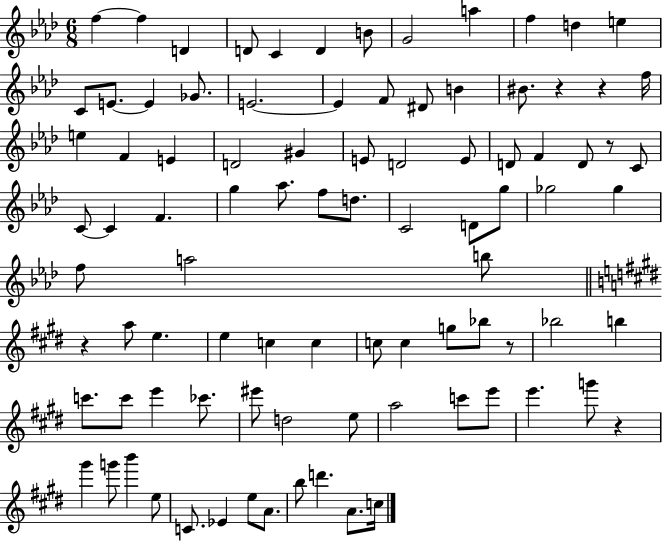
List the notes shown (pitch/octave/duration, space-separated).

F5/q F5/q D4/q D4/e C4/q D4/q B4/e G4/h A5/q F5/q D5/q E5/q C4/e E4/e. E4/q Gb4/e. E4/h. E4/q F4/e D#4/e B4/q B#4/e. R/q R/q F5/s E5/q F4/q E4/q D4/h G#4/q E4/e D4/h E4/e D4/e F4/q D4/e R/e C4/e C4/e C4/q F4/q. G5/q Ab5/e. F5/e D5/e. C4/h D4/e G5/e Gb5/h Gb5/q F5/e A5/h B5/e R/q A5/e E5/q. E5/q C5/q C5/q C5/e C5/q G5/e Bb5/e R/e Bb5/h B5/q C6/e. C6/e E6/q Cb6/e. E#6/e D5/h E5/e A5/h C6/e E6/e E6/q. G6/e R/q G#6/q G6/e B6/q E5/e C4/e. Eb4/q E5/e A4/e. B5/e D6/q. A4/e. C5/s